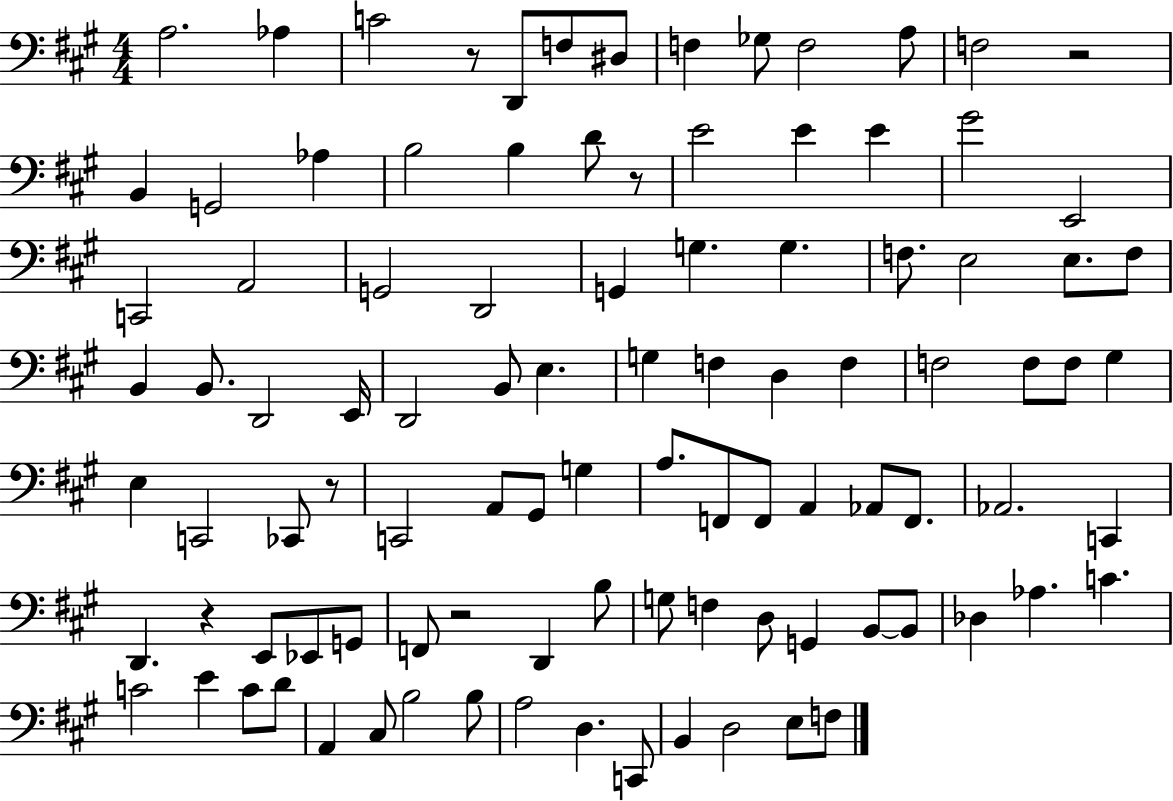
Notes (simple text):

A3/h. Ab3/q C4/h R/e D2/e F3/e D#3/e F3/q Gb3/e F3/h A3/e F3/h R/h B2/q G2/h Ab3/q B3/h B3/q D4/e R/e E4/h E4/q E4/q G#4/h E2/h C2/h A2/h G2/h D2/h G2/q G3/q. G3/q. F3/e. E3/h E3/e. F3/e B2/q B2/e. D2/h E2/s D2/h B2/e E3/q. G3/q F3/q D3/q F3/q F3/h F3/e F3/e G#3/q E3/q C2/h Cb2/e R/e C2/h A2/e G#2/e G3/q A3/e. F2/e F2/e A2/q Ab2/e F2/e. Ab2/h. C2/q D2/q. R/q E2/e Eb2/e G2/e F2/e R/h D2/q B3/e G3/e F3/q D3/e G2/q B2/e B2/e Db3/q Ab3/q. C4/q. C4/h E4/q C4/e D4/e A2/q C#3/e B3/h B3/e A3/h D3/q. C2/e B2/q D3/h E3/e F3/e